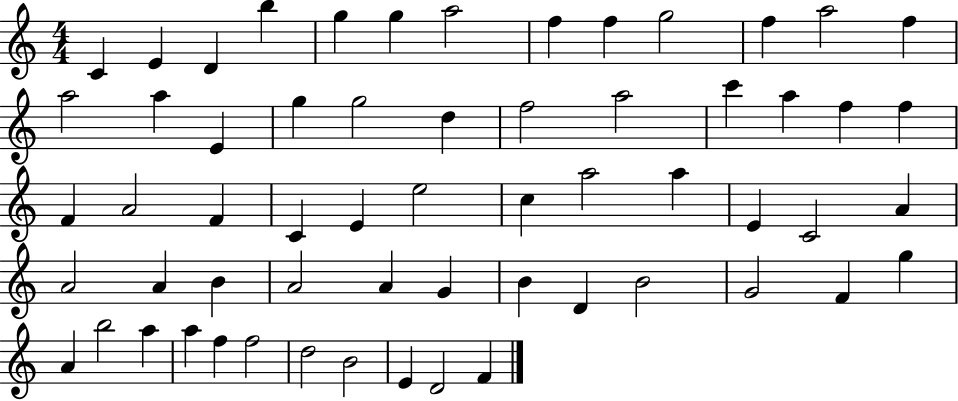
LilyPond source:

{
  \clef treble
  \numericTimeSignature
  \time 4/4
  \key c \major
  c'4 e'4 d'4 b''4 | g''4 g''4 a''2 | f''4 f''4 g''2 | f''4 a''2 f''4 | \break a''2 a''4 e'4 | g''4 g''2 d''4 | f''2 a''2 | c'''4 a''4 f''4 f''4 | \break f'4 a'2 f'4 | c'4 e'4 e''2 | c''4 a''2 a''4 | e'4 c'2 a'4 | \break a'2 a'4 b'4 | a'2 a'4 g'4 | b'4 d'4 b'2 | g'2 f'4 g''4 | \break a'4 b''2 a''4 | a''4 f''4 f''2 | d''2 b'2 | e'4 d'2 f'4 | \break \bar "|."
}